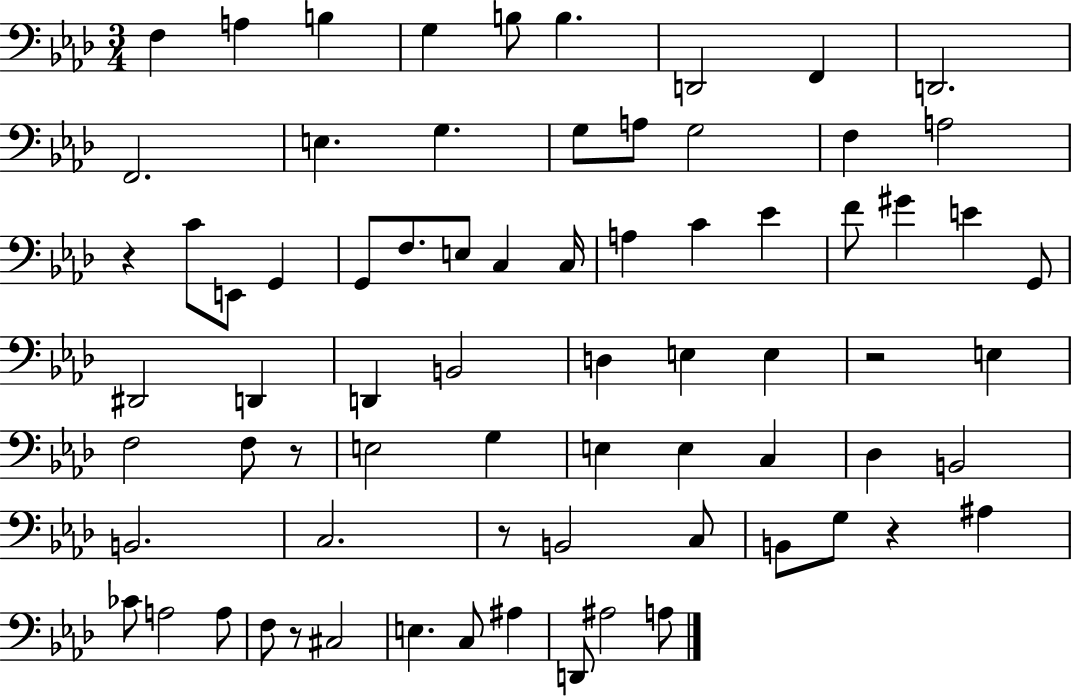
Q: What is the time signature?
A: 3/4